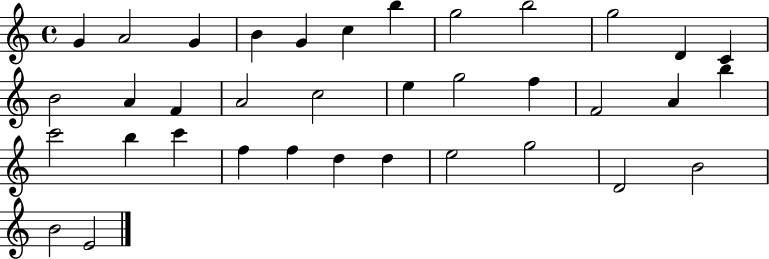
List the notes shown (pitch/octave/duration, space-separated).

G4/q A4/h G4/q B4/q G4/q C5/q B5/q G5/h B5/h G5/h D4/q C4/q B4/h A4/q F4/q A4/h C5/h E5/q G5/h F5/q F4/h A4/q B5/q C6/h B5/q C6/q F5/q F5/q D5/q D5/q E5/h G5/h D4/h B4/h B4/h E4/h